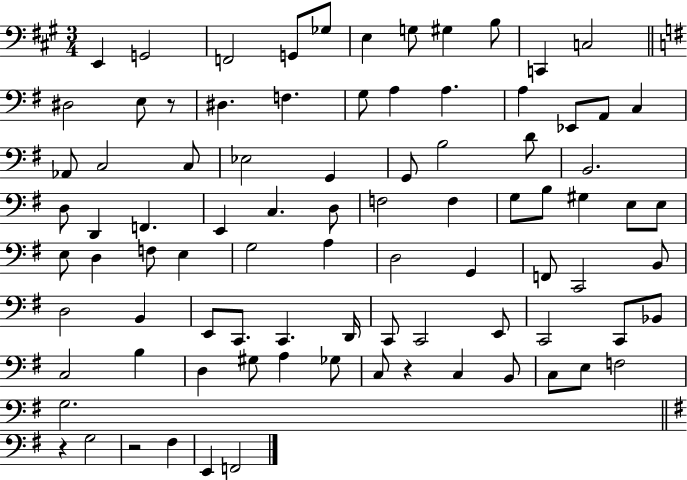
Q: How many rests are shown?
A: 4